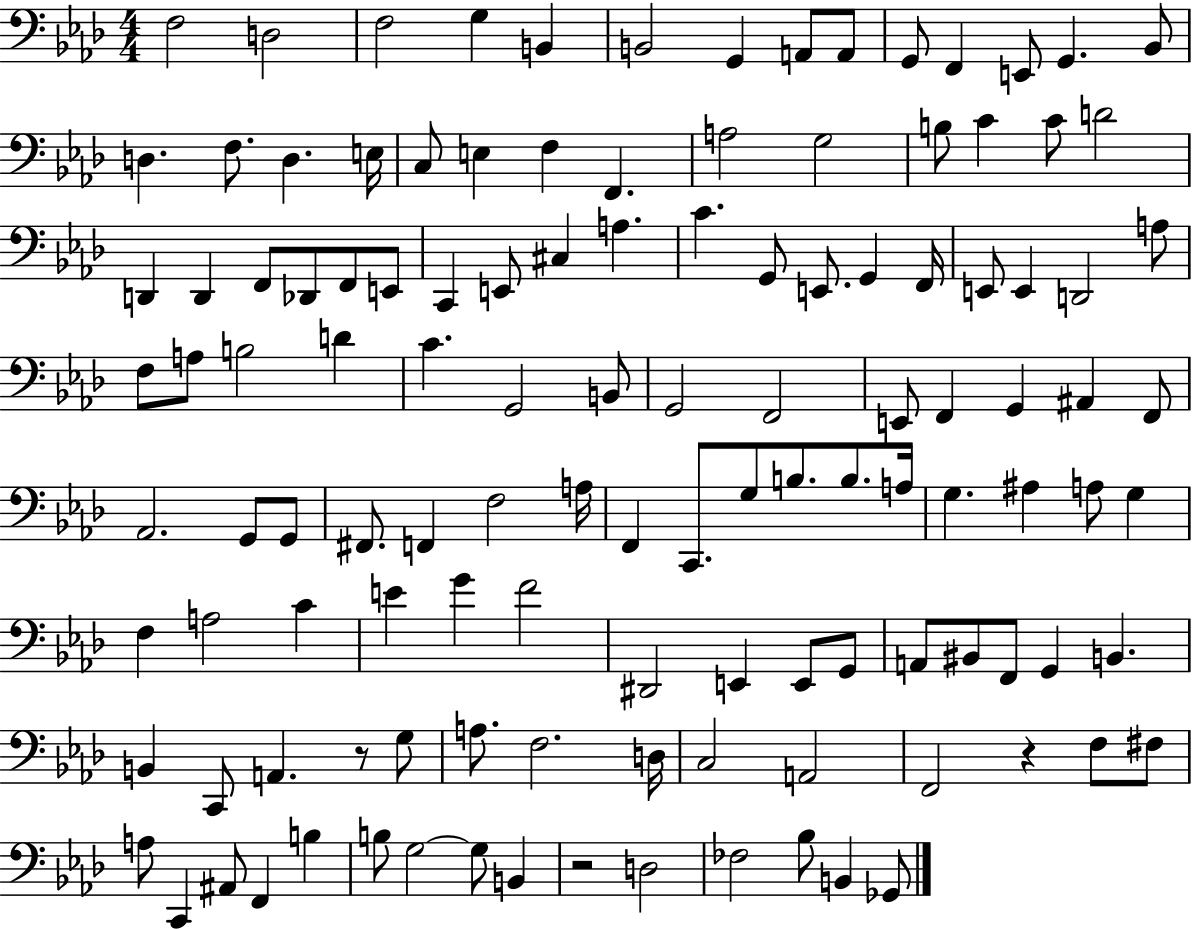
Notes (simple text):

F3/h D3/h F3/h G3/q B2/q B2/h G2/q A2/e A2/e G2/e F2/q E2/e G2/q. Bb2/e D3/q. F3/e. D3/q. E3/s C3/e E3/q F3/q F2/q. A3/h G3/h B3/e C4/q C4/e D4/h D2/q D2/q F2/e Db2/e F2/e E2/e C2/q E2/e C#3/q A3/q. C4/q. G2/e E2/e. G2/q F2/s E2/e E2/q D2/h A3/e F3/e A3/e B3/h D4/q C4/q. G2/h B2/e G2/h F2/h E2/e F2/q G2/q A#2/q F2/e Ab2/h. G2/e G2/e F#2/e. F2/q F3/h A3/s F2/q C2/e. G3/e B3/e. B3/e. A3/s G3/q. A#3/q A3/e G3/q F3/q A3/h C4/q E4/q G4/q F4/h D#2/h E2/q E2/e G2/e A2/e B#2/e F2/e G2/q B2/q. B2/q C2/e A2/q. R/e G3/e A3/e. F3/h. D3/s C3/h A2/h F2/h R/q F3/e F#3/e A3/e C2/q A#2/e F2/q B3/q B3/e G3/h G3/e B2/q R/h D3/h Fb3/h Bb3/e B2/q Gb2/e